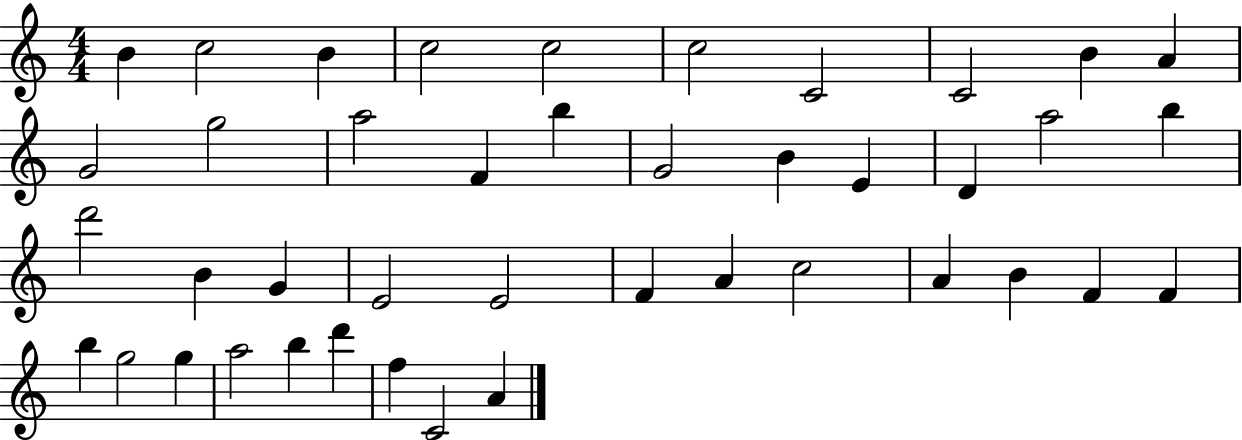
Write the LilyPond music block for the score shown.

{
  \clef treble
  \numericTimeSignature
  \time 4/4
  \key c \major
  b'4 c''2 b'4 | c''2 c''2 | c''2 c'2 | c'2 b'4 a'4 | \break g'2 g''2 | a''2 f'4 b''4 | g'2 b'4 e'4 | d'4 a''2 b''4 | \break d'''2 b'4 g'4 | e'2 e'2 | f'4 a'4 c''2 | a'4 b'4 f'4 f'4 | \break b''4 g''2 g''4 | a''2 b''4 d'''4 | f''4 c'2 a'4 | \bar "|."
}